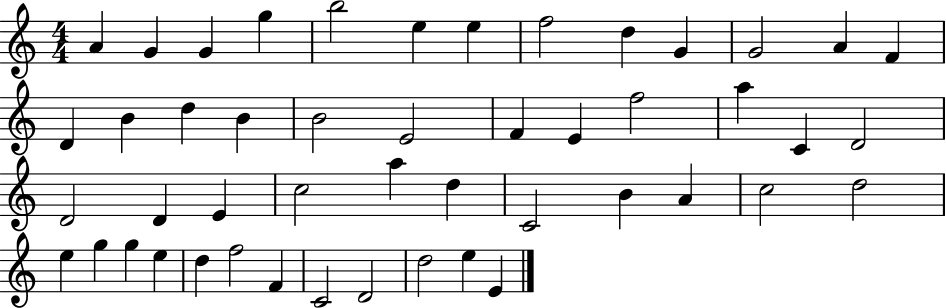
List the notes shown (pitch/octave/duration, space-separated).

A4/q G4/q G4/q G5/q B5/h E5/q E5/q F5/h D5/q G4/q G4/h A4/q F4/q D4/q B4/q D5/q B4/q B4/h E4/h F4/q E4/q F5/h A5/q C4/q D4/h D4/h D4/q E4/q C5/h A5/q D5/q C4/h B4/q A4/q C5/h D5/h E5/q G5/q G5/q E5/q D5/q F5/h F4/q C4/h D4/h D5/h E5/q E4/q